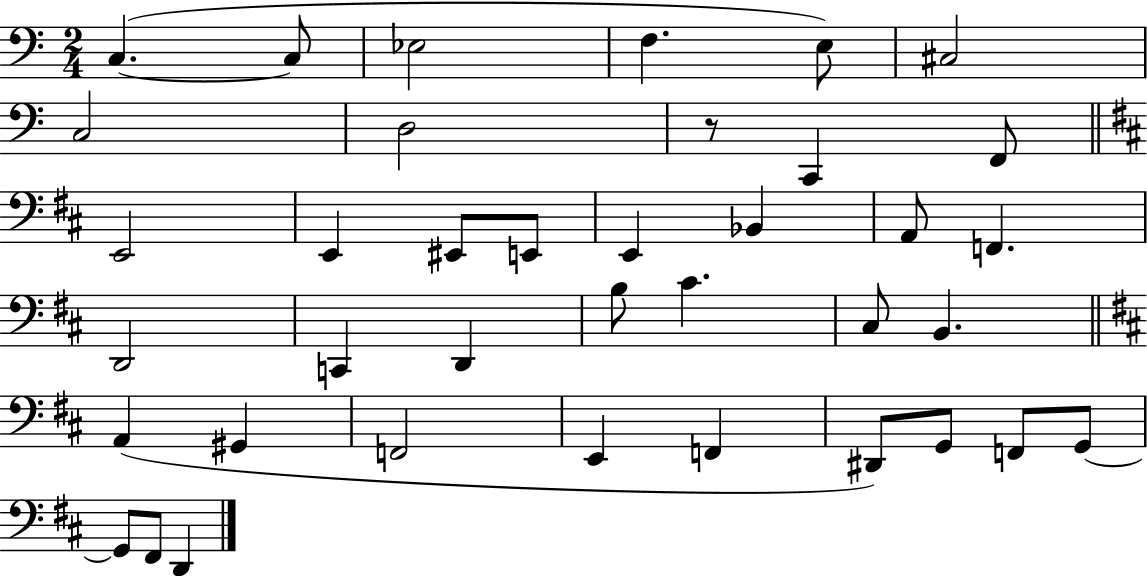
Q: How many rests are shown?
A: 1